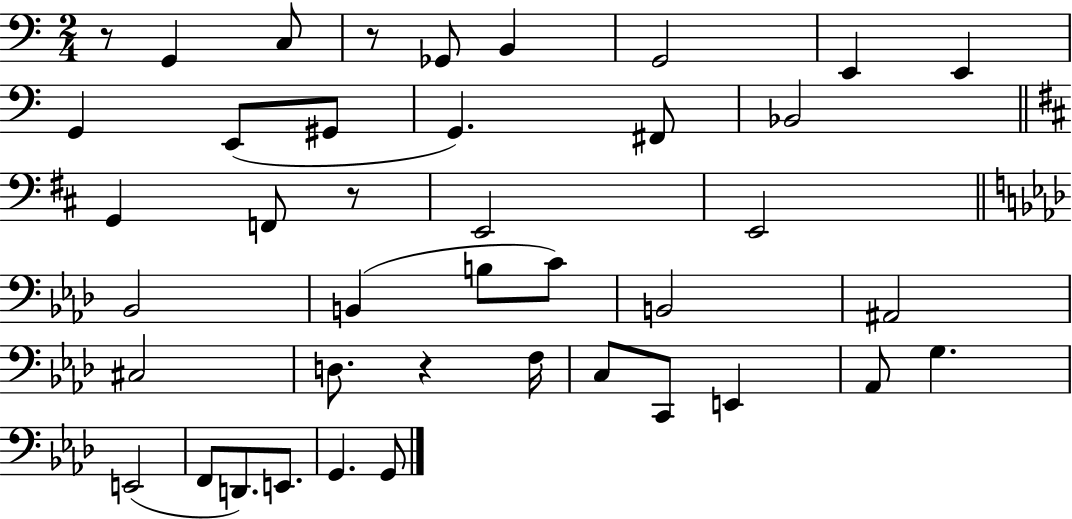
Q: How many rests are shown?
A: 4